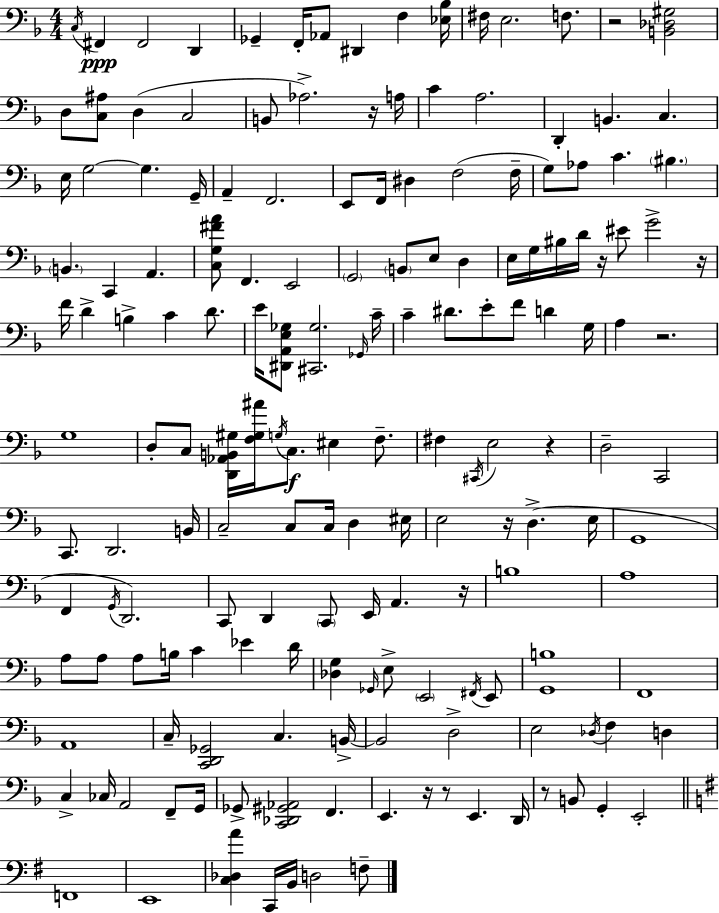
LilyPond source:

{
  \clef bass
  \numericTimeSignature
  \time 4/4
  \key f \major
  \acciaccatura { c16 }\ppp fis,4 fis,2 d,4 | ges,4-- f,16-. aes,8 dis,4 f4 <ees bes>16 | fis16 e2. f8. | r2 <b, des gis>2 | \break d8 <c ais>8 d4( c2 | b,8 aes2.->) r16 a16 | c'4 a2. | d,4-. b,4. c4. | \break e16 g2~ g4. g,16-- | a,4-- f,2. | e,8 f,16 dis4 f2( f16-- | g8) aes8 c'4. \parenthesize bis4. | \break \parenthesize b,4. c,4 a,4. | <c g fis' a'>8 f,4. e,2 | \parenthesize g,2 \parenthesize b,8 e8 d4 | e16 g16 bis16 d'16 r16 eis'8 g'2-> r16 | \break f'16 d'4-> b4-> c'4 d'8. | e'16 <dis, a, e ges>8 <cis, ges>2. \grace { ges,16 } c'16-- | c'4-- dis'8. e'8-. f'8 d'4 g16 | a4 r2. | \break g1 | d8-. c8 <d, aes, b, gis>16 <f gis ais'>16 \acciaccatura { g16 }\f c8. eis4 f8.-- | fis4 \acciaccatura { cis,16 } e2 r4 | d2-- c,2 | \break c,8. d,2. b,16 | c2-- c8 c16 d4 eis16 | e2 r16 d4.->( e16 | g,1 | \break f,4 \acciaccatura { g,16 }) d,2. | c,8 d,4 \parenthesize c,8 e,16 a,4. r16 | b1 | a1 | \break a8 a8 a8 b16 c'4 ees'4 d'16 | <des g>4 \grace { ges,16 } e8-> \parenthesize e,2 \acciaccatura { fis,16 } e,8 | <g, b>1 | f,1 | \break a,1 | c16-- <c, d, ges,>2 c4. b,16->~ | b,2 d2-> | e2 \acciaccatura { des16 } f4 d4 | \break c4-> ces16 a,2 f,8-- g,16 | ges,8-> <c, des, gis, aes,>2 f,4. | e,4. r16 r8 e,4. d,16 | r8 b,8 g,4-. e,2-. | \break \bar "||" \break \key g \major f,1 | e,1 | <c des a'>4 c,16 b,16 d2 f8-- | \bar "|."
}